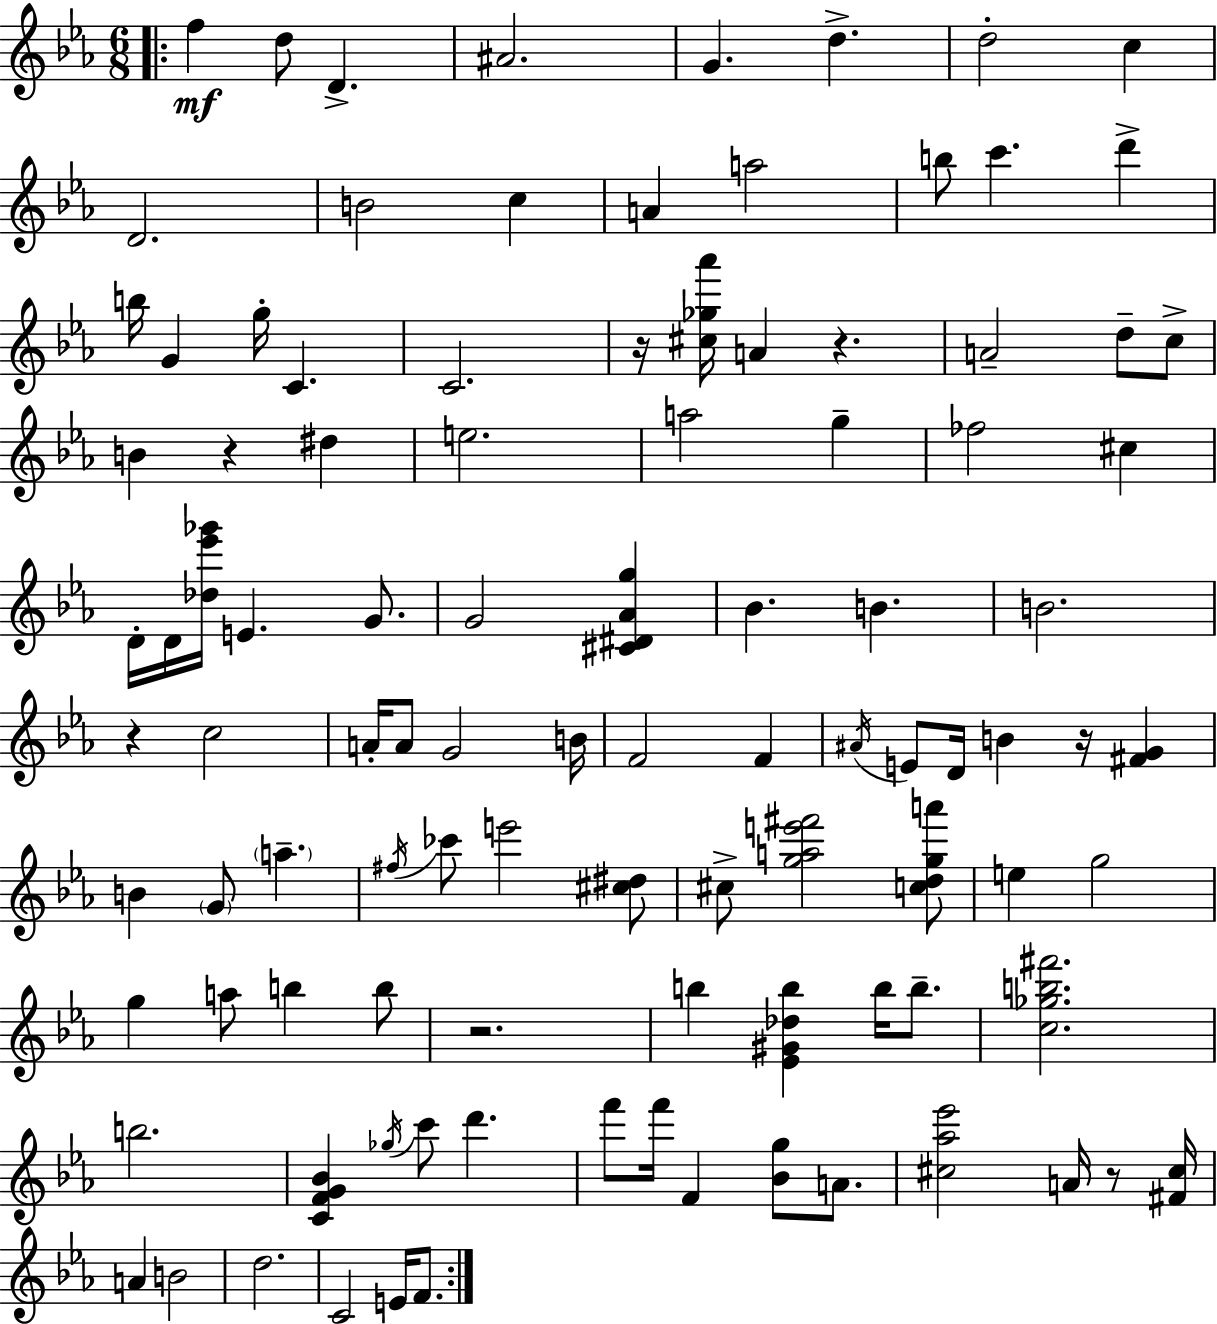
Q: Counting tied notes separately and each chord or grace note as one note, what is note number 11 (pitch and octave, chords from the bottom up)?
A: C5